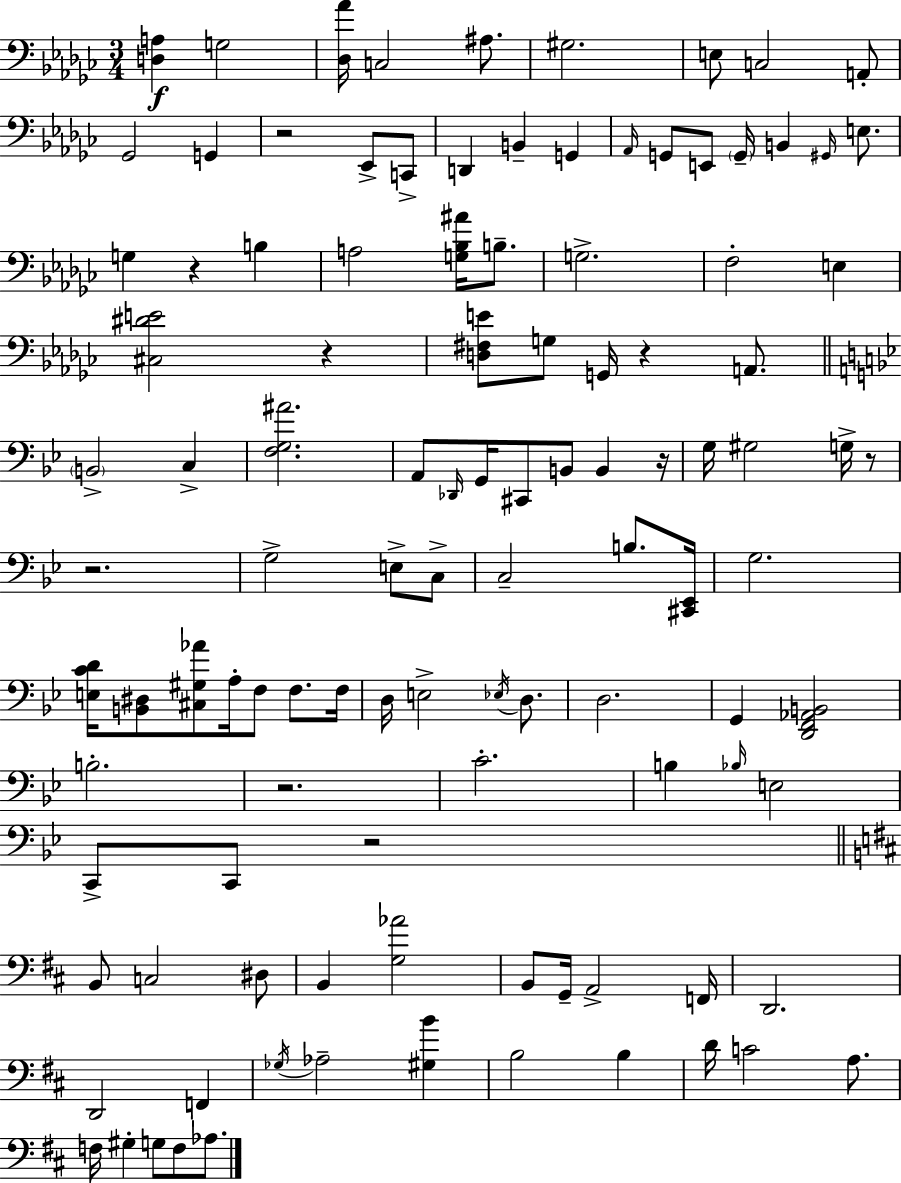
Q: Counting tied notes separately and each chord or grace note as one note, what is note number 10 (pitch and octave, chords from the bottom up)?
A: Gb2